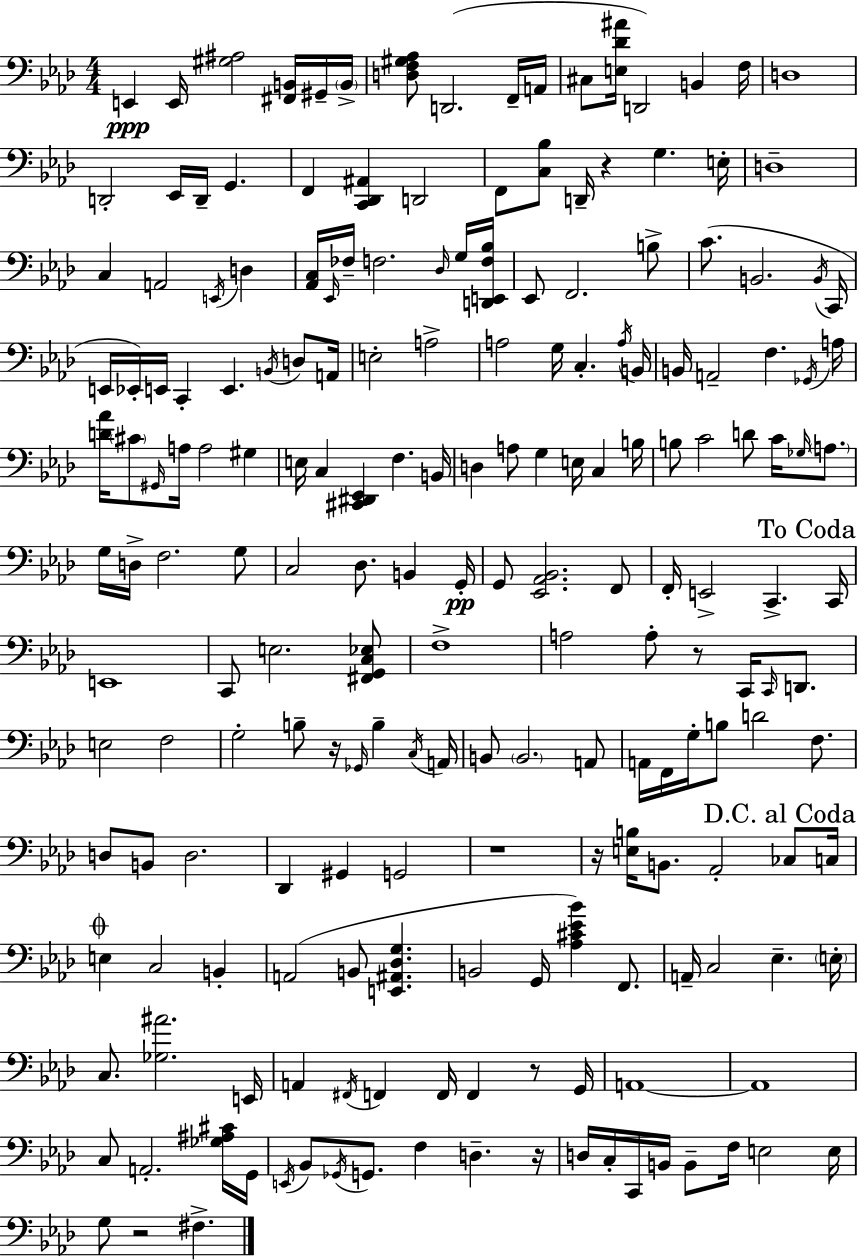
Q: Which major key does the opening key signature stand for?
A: Ab major